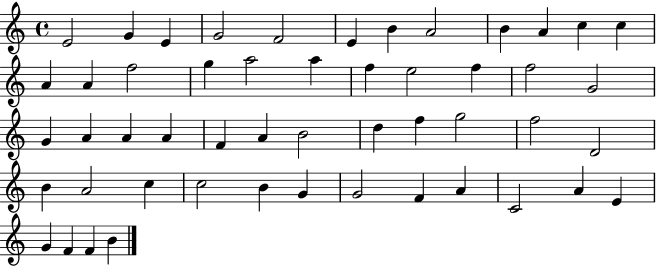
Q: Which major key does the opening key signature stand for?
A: C major